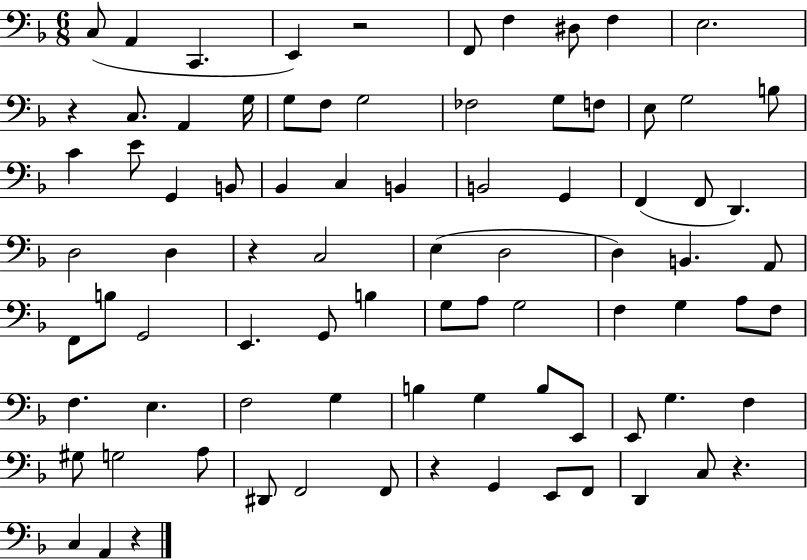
{
  \clef bass
  \numericTimeSignature
  \time 6/8
  \key f \major
  c8( a,4 c,4. | e,4) r2 | f,8 f4 dis8 f4 | e2. | \break r4 c8. a,4 g16 | g8 f8 g2 | fes2 g8 f8 | e8 g2 b8 | \break c'4 e'8 g,4 b,8 | bes,4 c4 b,4 | b,2 g,4 | f,4( f,8 d,4.) | \break d2 d4 | r4 c2 | e4( d2 | d4) b,4. a,8 | \break f,8 b8 g,2 | e,4. g,8 b4 | g8 a8 g2 | f4 g4 a8 f8 | \break f4. e4. | f2 g4 | b4 g4 b8 e,8 | e,8 g4. f4 | \break gis8 g2 a8 | dis,8 f,2 f,8 | r4 g,4 e,8 f,8 | d,4 c8 r4. | \break c4 a,4 r4 | \bar "|."
}